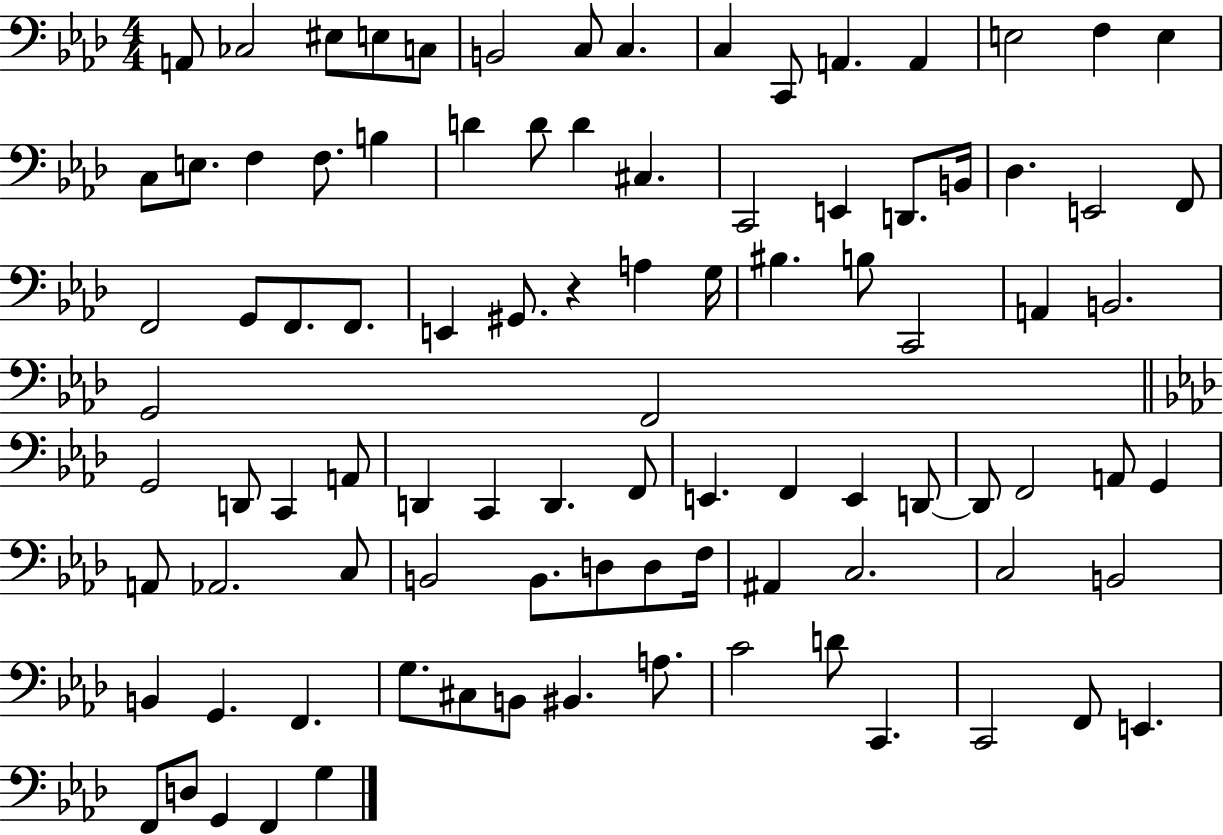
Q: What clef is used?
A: bass